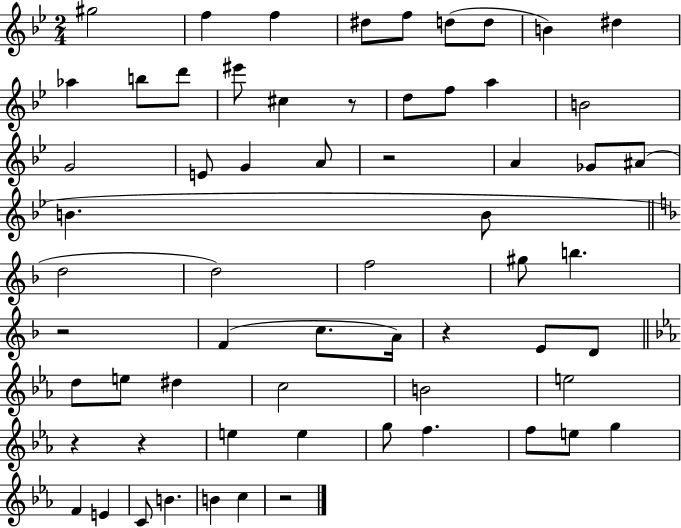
X:1
T:
M:2/4
L:1/8
K:Bb
^g4 | f2 f2 | ^d f (=d =d | =B2) ^d2 |
_a2 =b d' | ^e' ^c2 z | d f a2 | =B4 |
G4 | =E G2 A | z4 | A2 _G (^A |
=B3 =B ||
K:F
d4 | d4) | f4 | ^g =b3 |
z4 | (F2 c3/2 A/2) | z2 E D ||
K:Eb
d =e ^d2 | c4 | =B4 | =e4 |
z2 z2 | =e2 =e2 | g f3 | f =e g2 |
F2 =E2 | C =B3 | =B2 c2 | z4 |]